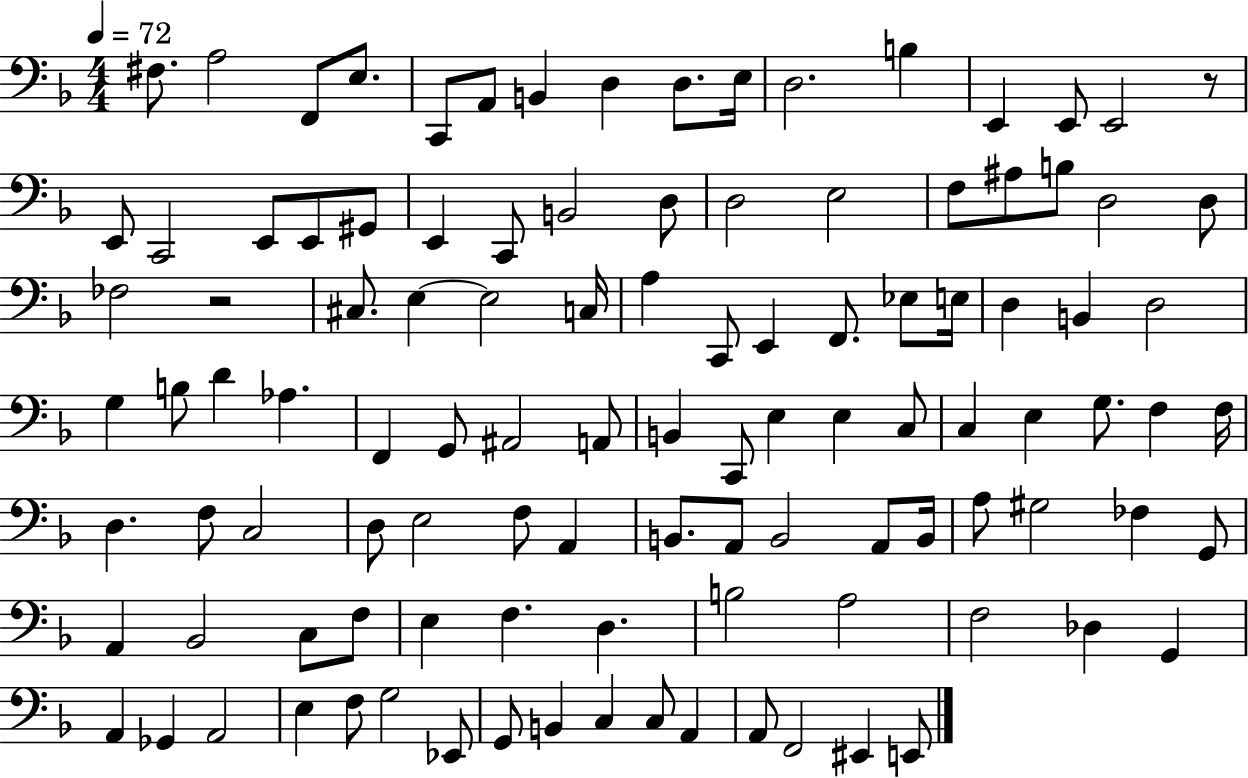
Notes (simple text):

F#3/e. A3/h F2/e E3/e. C2/e A2/e B2/q D3/q D3/e. E3/s D3/h. B3/q E2/q E2/e E2/h R/e E2/e C2/h E2/e E2/e G#2/e E2/q C2/e B2/h D3/e D3/h E3/h F3/e A#3/e B3/e D3/h D3/e Fb3/h R/h C#3/e. E3/q E3/h C3/s A3/q C2/e E2/q F2/e. Eb3/e E3/s D3/q B2/q D3/h G3/q B3/e D4/q Ab3/q. F2/q G2/e A#2/h A2/e B2/q C2/e E3/q E3/q C3/e C3/q E3/q G3/e. F3/q F3/s D3/q. F3/e C3/h D3/e E3/h F3/e A2/q B2/e. A2/e B2/h A2/e B2/s A3/e G#3/h Fb3/q G2/e A2/q Bb2/h C3/e F3/e E3/q F3/q. D3/q. B3/h A3/h F3/h Db3/q G2/q A2/q Gb2/q A2/h E3/q F3/e G3/h Eb2/e G2/e B2/q C3/q C3/e A2/q A2/e F2/h E#2/q E2/e